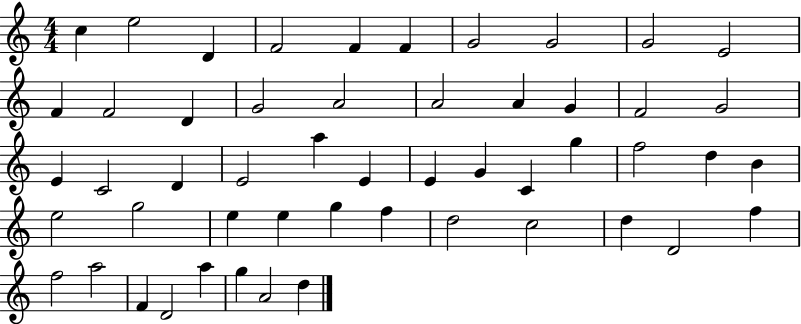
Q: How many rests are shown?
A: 0